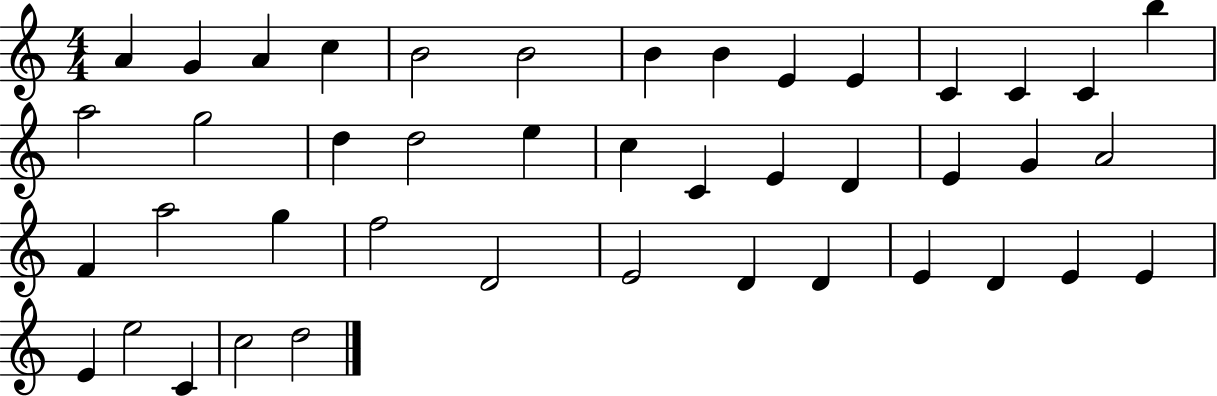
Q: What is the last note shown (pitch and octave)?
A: D5